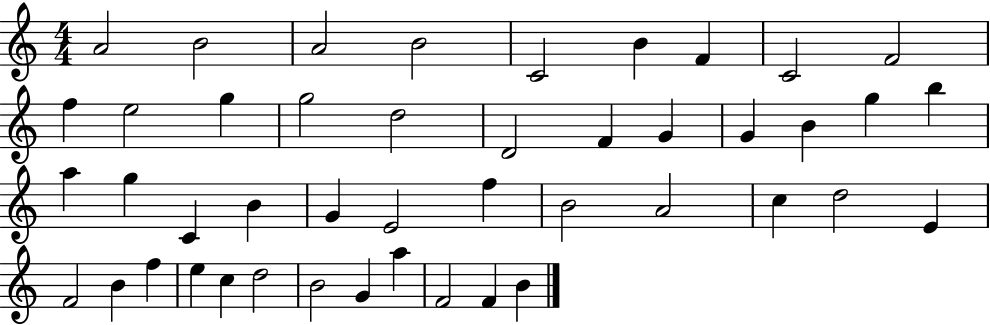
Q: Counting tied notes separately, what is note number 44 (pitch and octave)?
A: F4